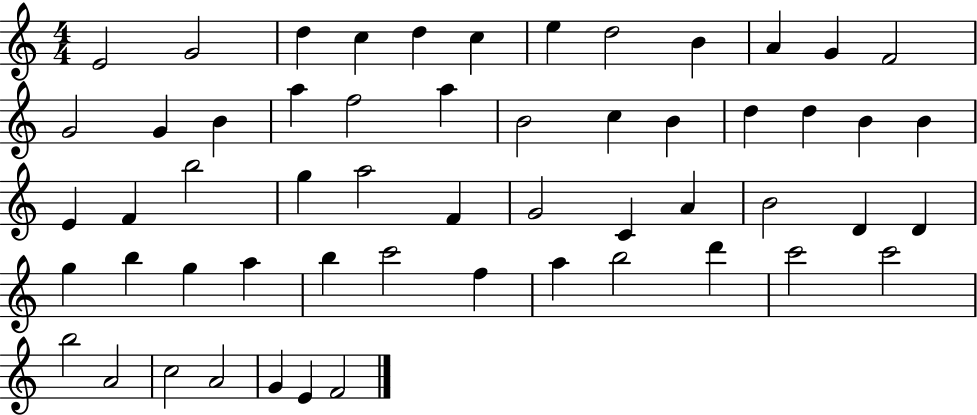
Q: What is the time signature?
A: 4/4